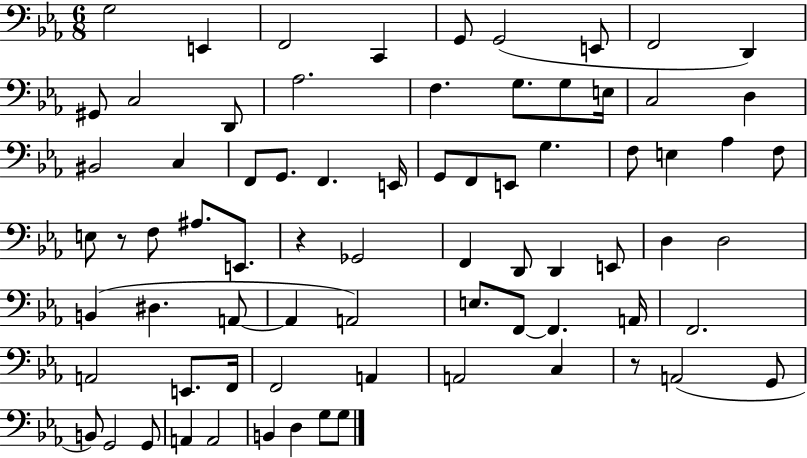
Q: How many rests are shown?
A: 3